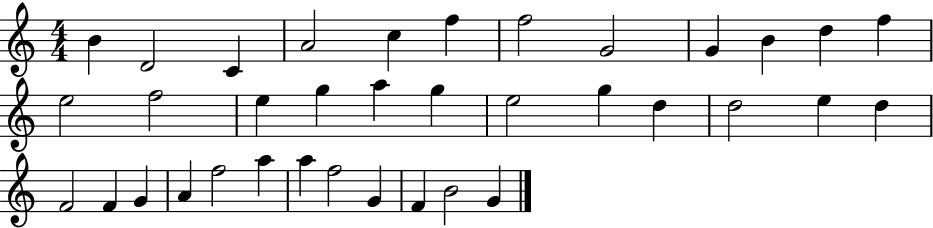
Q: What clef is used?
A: treble